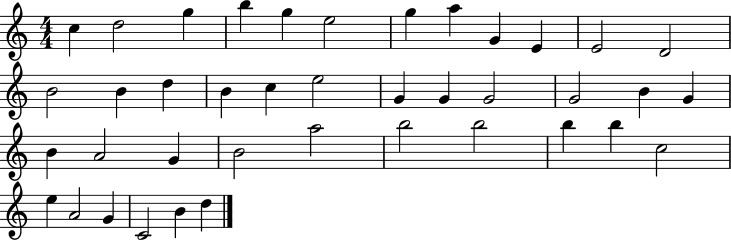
X:1
T:
M:4/4
L:1/8
K:C
c2 d4 g2 | b2 g2 e4 | g2 a2 G2 E2 | E4 D4 |
B4 B2 d2 | B2 c2 e4 | G2 G2 G4 | G4 B2 G2 |
B2 A4 G2 | B4 a4 | b4 b4 | b2 b2 c4 |
e2 A4 G2 | C4 B2 d2 |]